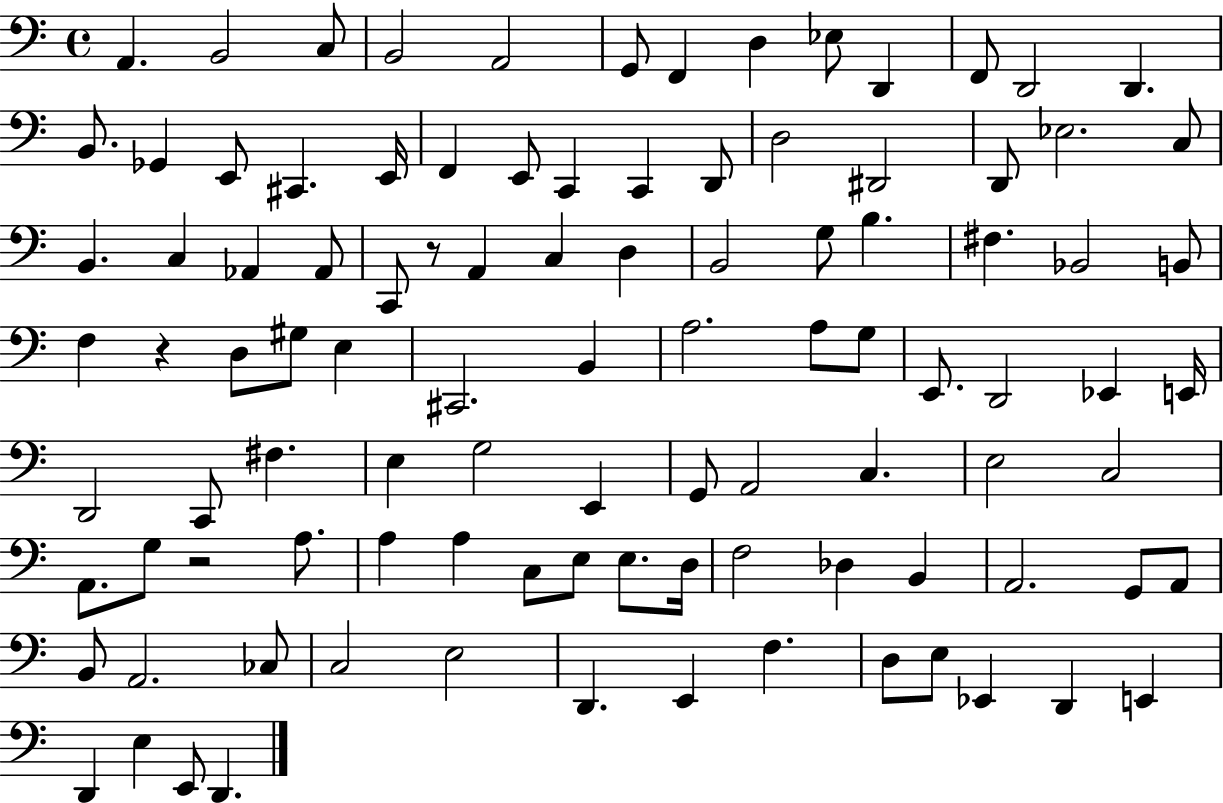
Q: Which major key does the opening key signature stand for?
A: C major